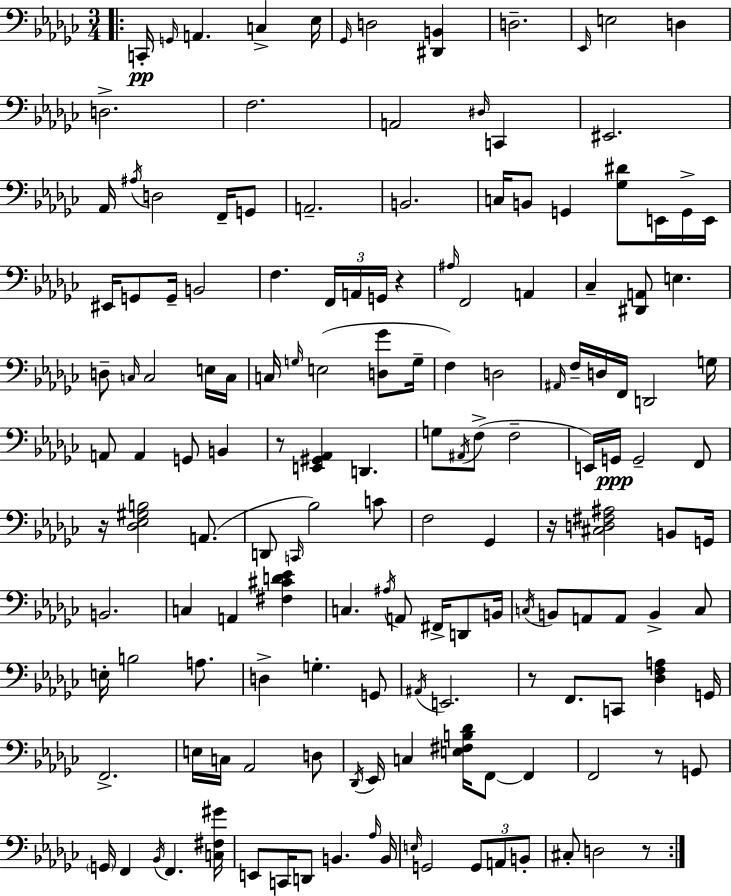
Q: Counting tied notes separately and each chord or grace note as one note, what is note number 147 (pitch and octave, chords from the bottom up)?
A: C#3